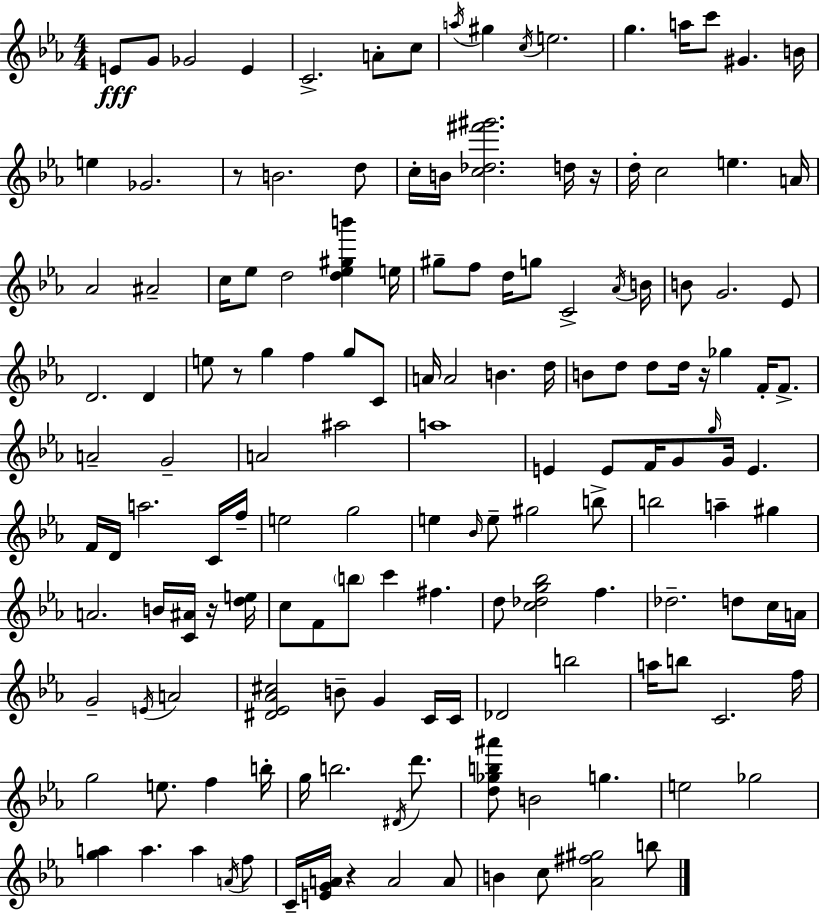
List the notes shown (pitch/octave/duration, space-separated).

E4/e G4/e Gb4/h E4/q C4/h. A4/e C5/e {A5/s} G#5/q {C5/s} E5/h. G5/q. A5/s C6/e G#4/q. B4/s E5/q Gb4/h. R/e B4/h. D5/e C5/s B4/s [C5,Db5,F#6,G#6]/h. D5/s R/s D5/s C5/h E5/q. A4/s Ab4/h A#4/h C5/s Eb5/e D5/h [D5,Eb5,G#5,B6]/q E5/s G#5/e F5/e D5/s G5/e C4/h {Ab4/s} B4/s B4/e G4/h. Eb4/e D4/h. D4/q E5/e R/e G5/q F5/q G5/e C4/e A4/s A4/h B4/q. D5/s B4/e D5/e D5/e D5/s R/s Gb5/q F4/s F4/e. A4/h G4/h A4/h A#5/h A5/w E4/q E4/e F4/s G4/e {G5/s} G4/s E4/q. F4/s D4/s A5/h. C4/s F5/s E5/h G5/h E5/q {Bb4/s} E5/e G#5/h B5/e B5/h A5/q G#5/q A4/h. B4/s [C4,A#4]/s R/s [D5,E5]/s C5/e F4/e B5/e C6/q F#5/q. D5/e [C5,Db5,G5,Bb5]/h F5/q. Db5/h. D5/e C5/s A4/s G4/h {E4/s} A4/h [D#4,Eb4,Ab4,C#5]/h B4/e G4/q C4/s C4/s Db4/h B5/h A5/s B5/e C4/h. F5/s G5/h E5/e. F5/q B5/s G5/s B5/h. {D#4/s} D6/e. [D5,Gb5,B5,A#6]/e B4/h G5/q. E5/h Gb5/h [G5,A5]/q A5/q. A5/q {A4/s} F5/e C4/s [E4,G4,A4]/s R/q A4/h A4/e B4/q C5/e [Ab4,F#5,G#5]/h B5/e